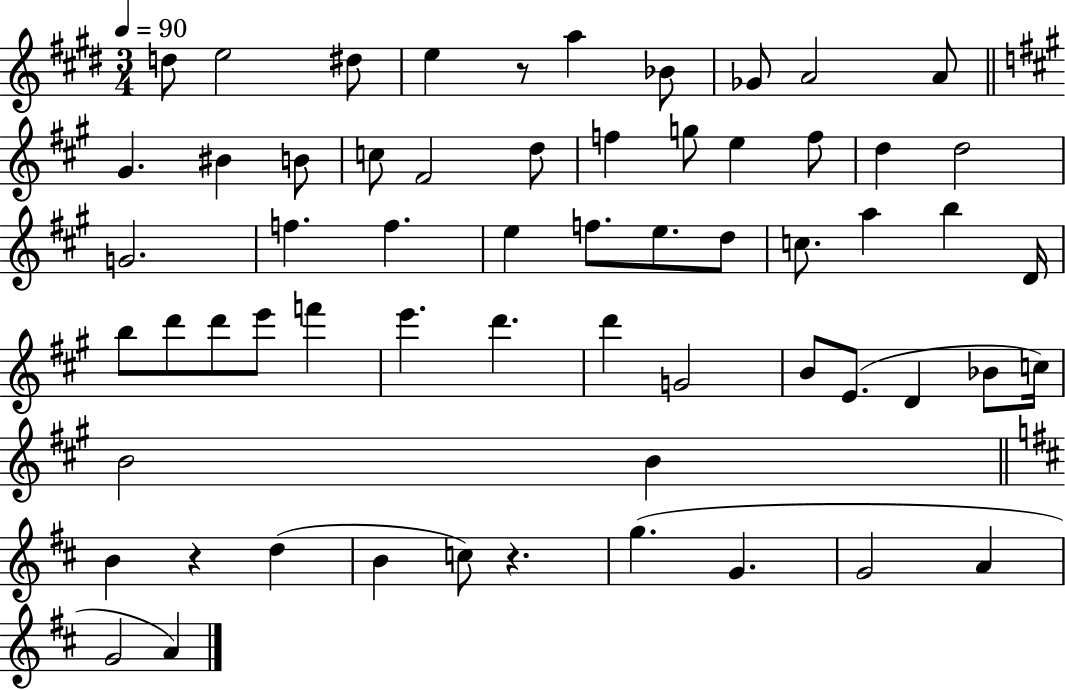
{
  \clef treble
  \numericTimeSignature
  \time 3/4
  \key e \major
  \tempo 4 = 90
  d''8 e''2 dis''8 | e''4 r8 a''4 bes'8 | ges'8 a'2 a'8 | \bar "||" \break \key a \major gis'4. bis'4 b'8 | c''8 fis'2 d''8 | f''4 g''8 e''4 f''8 | d''4 d''2 | \break g'2. | f''4. f''4. | e''4 f''8. e''8. d''8 | c''8. a''4 b''4 d'16 | \break b''8 d'''8 d'''8 e'''8 f'''4 | e'''4. d'''4. | d'''4 g'2 | b'8 e'8.( d'4 bes'8 c''16) | \break b'2 b'4 | \bar "||" \break \key d \major b'4 r4 d''4( | b'4 c''8) r4. | g''4.( g'4. | g'2 a'4 | \break g'2 a'4) | \bar "|."
}